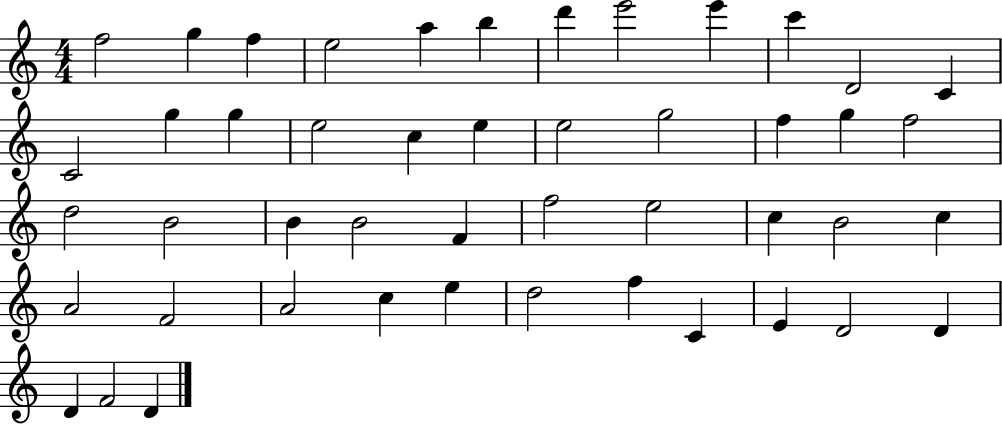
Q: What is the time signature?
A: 4/4